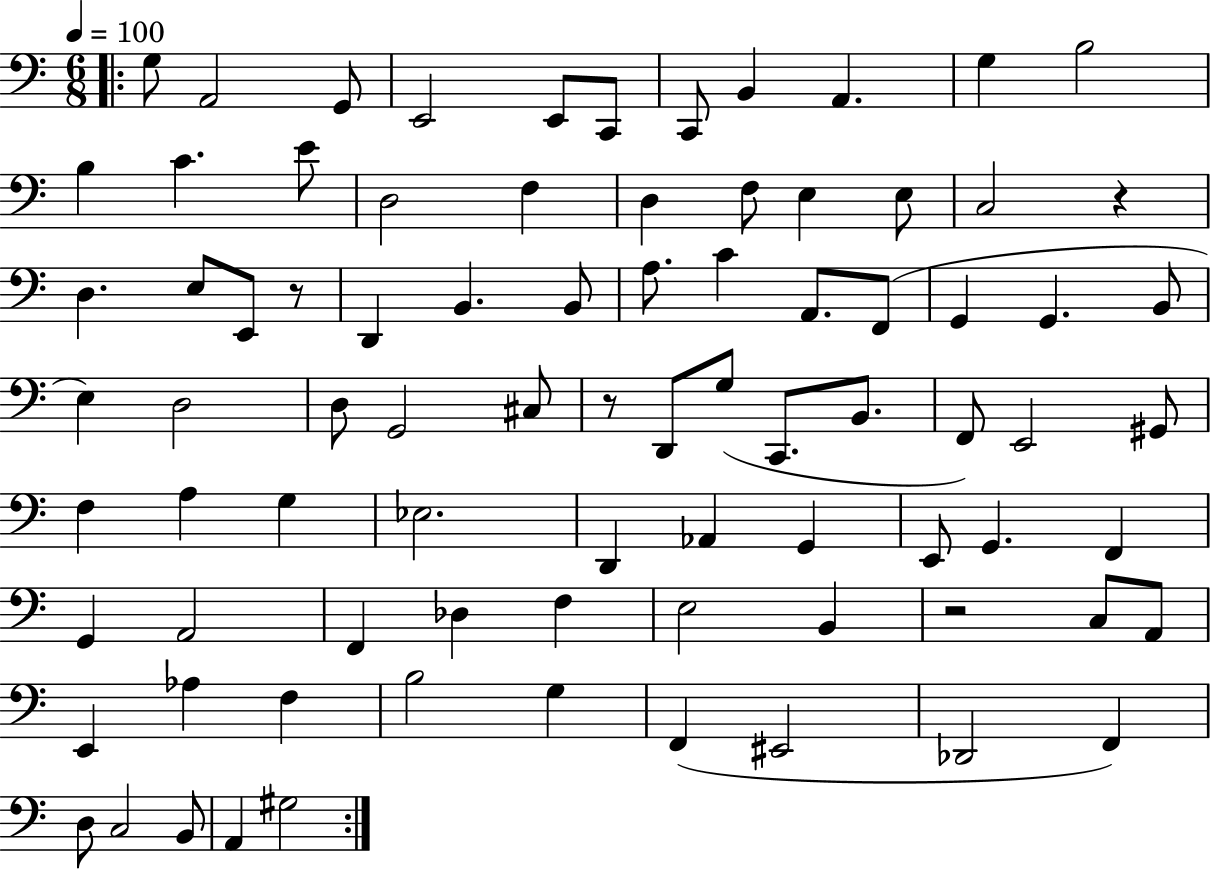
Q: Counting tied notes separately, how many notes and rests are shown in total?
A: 83